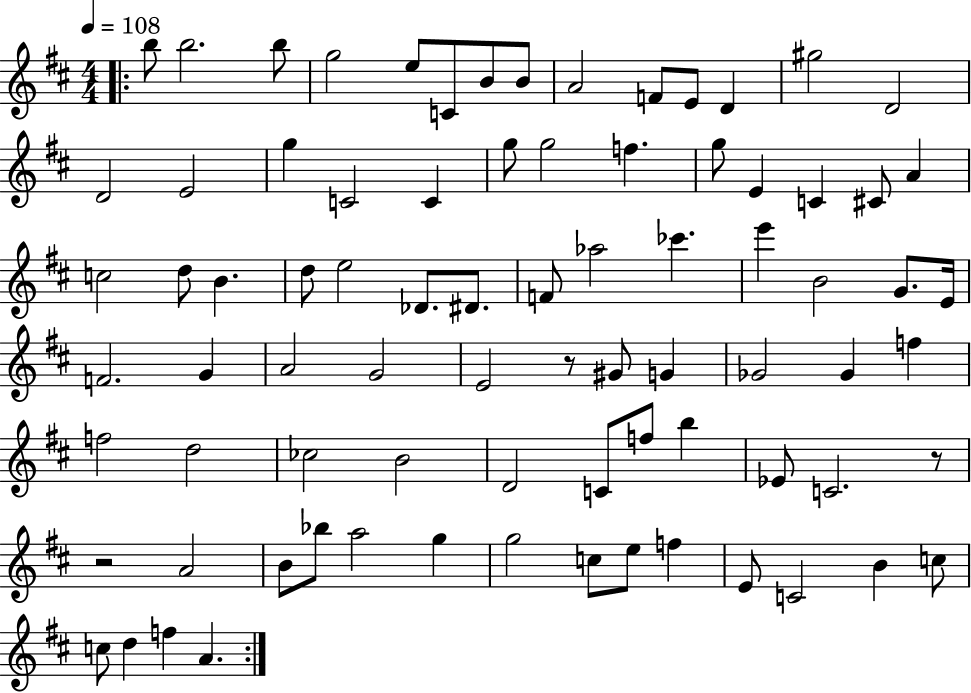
{
  \clef treble
  \numericTimeSignature
  \time 4/4
  \key d \major
  \tempo 4 = 108
  \repeat volta 2 { \bar ".|:" b''8 b''2. b''8 | g''2 e''8 c'8 b'8 b'8 | a'2 f'8 e'8 d'4 | gis''2 d'2 | \break d'2 e'2 | g''4 c'2 c'4 | g''8 g''2 f''4. | g''8 e'4 c'4 cis'8 a'4 | \break c''2 d''8 b'4. | d''8 e''2 des'8. dis'8. | f'8 aes''2 ces'''4. | e'''4 b'2 g'8. e'16 | \break f'2. g'4 | a'2 g'2 | e'2 r8 gis'8 g'4 | ges'2 ges'4 f''4 | \break f''2 d''2 | ces''2 b'2 | d'2 c'8 f''8 b''4 | ees'8 c'2. r8 | \break r2 a'2 | b'8 bes''8 a''2 g''4 | g''2 c''8 e''8 f''4 | e'8 c'2 b'4 c''8 | \break c''8 d''4 f''4 a'4. | }
}